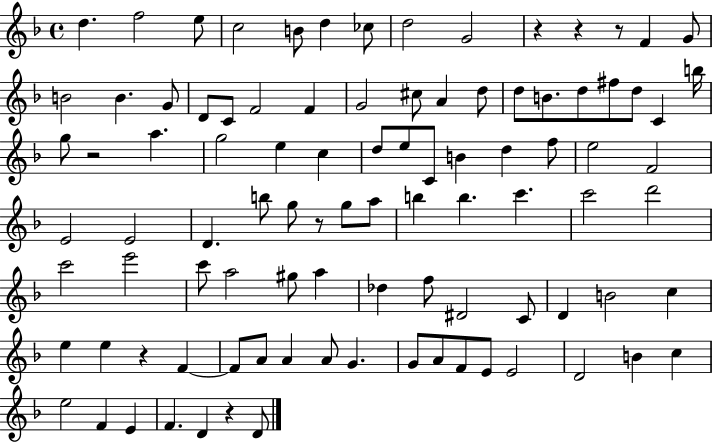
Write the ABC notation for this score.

X:1
T:
M:C
L:1/8
K:F
d3 f4 e | c4 =B d2 _c | d4 G4 | z2 z2 z F2 G |
=B4 =B3 G | D C F4 F2 | G4 ^c A2 d | d =B3/2 d ^f d C2 =b/2 |
g z4 a3 | g4 e2 c2 | d e C =B2 d2 f | e4 F4 |
E4 E4 | D3 =b g z g a | =b2 =b3 c'3 | c'4 d'4 |
c'4 e'4 | c' a4 ^g a2 | _d2 f ^D4 C | D2 =B4 c2 |
e2 e2 z2 F2- | F A A2 A G3 | G A F E E4 | D4 =B2 c2 |
e4 F2 E2 | F3 D2 z2 D |]